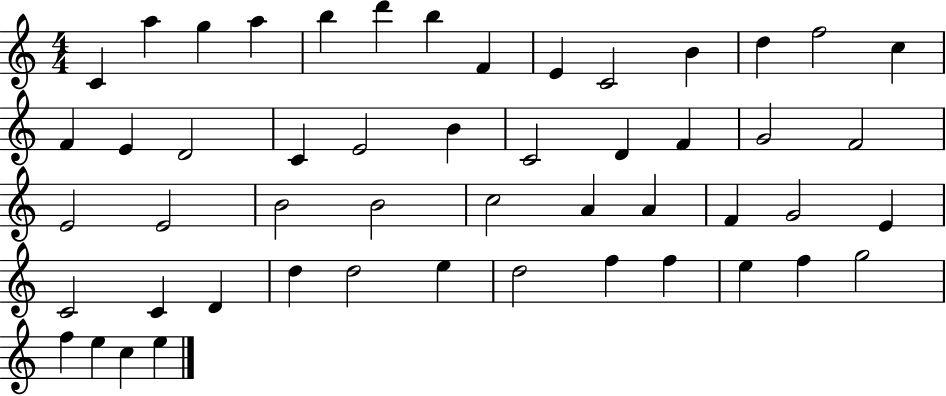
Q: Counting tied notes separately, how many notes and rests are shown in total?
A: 51